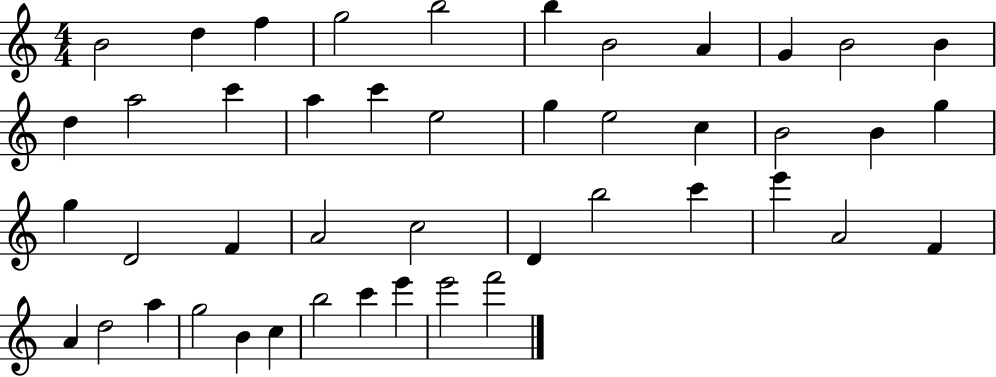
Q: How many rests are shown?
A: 0